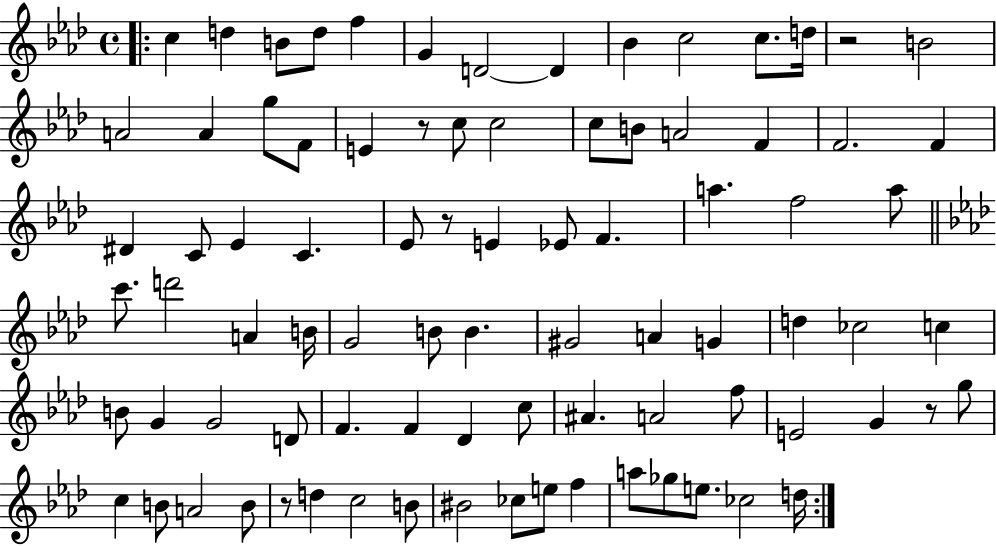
C5/q D5/q B4/e D5/e F5/q G4/q D4/h D4/q Bb4/q C5/h C5/e. D5/s R/h B4/h A4/h A4/q G5/e F4/e E4/q R/e C5/e C5/h C5/e B4/e A4/h F4/q F4/h. F4/q D#4/q C4/e Eb4/q C4/q. Eb4/e R/e E4/q Eb4/e F4/q. A5/q. F5/h A5/e C6/e. D6/h A4/q B4/s G4/h B4/e B4/q. G#4/h A4/q G4/q D5/q Cb5/h C5/q B4/e G4/q G4/h D4/e F4/q. F4/q Db4/q C5/e A#4/q. A4/h F5/e E4/h G4/q R/e G5/e C5/q B4/e A4/h B4/e R/e D5/q C5/h B4/e B#4/h Cb5/e E5/e F5/q A5/e Gb5/e E5/e. Cb5/h D5/s